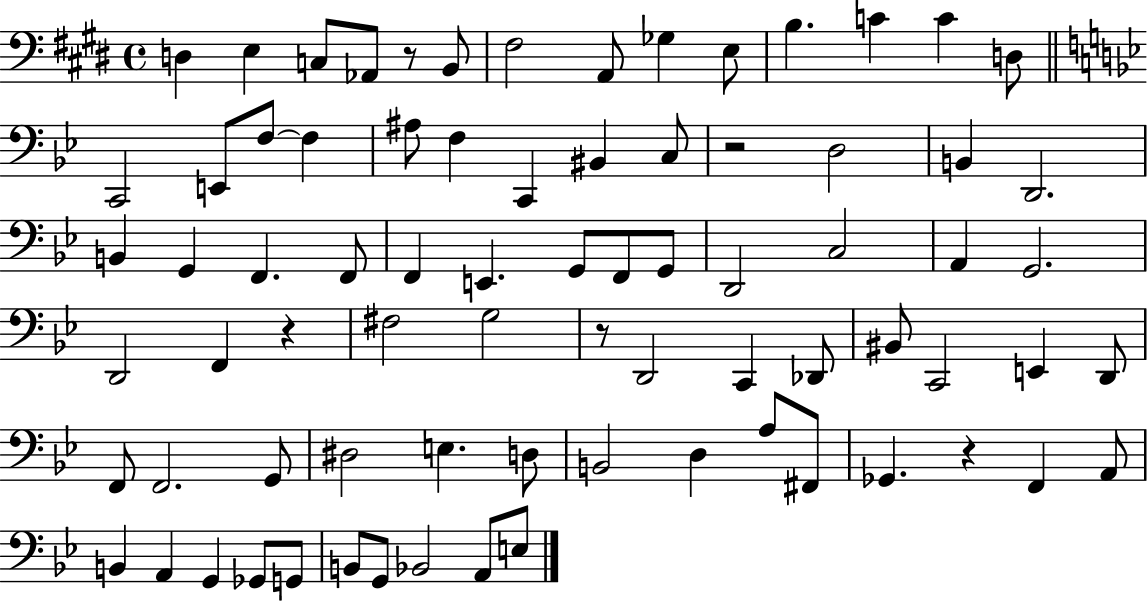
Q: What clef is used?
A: bass